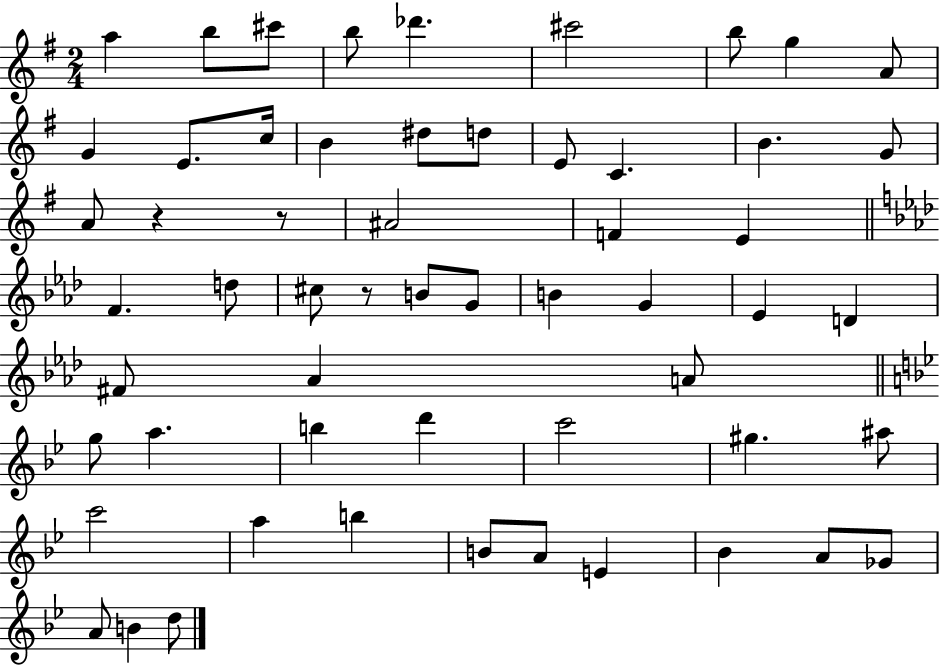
X:1
T:
M:2/4
L:1/8
K:G
a2 b ^c' | b _d'3 | ^c'4 | b g2 A |
G2 E3/2 c/2 | B2 ^d =d | E C3 | B3 G |
A z2 z | ^A4 | =F2 E2 ||
K:Ab
F3 =d | ^c z =B G | =B2 G2 | E2 =D2 |
^F A2 =A ||
K:Bb
g a3 | =b2 d'2 | c'4 | ^g3 ^a |
c'4 | a2 =b2 | =B A =E2 | B2 A _G |
A =B2 d |]